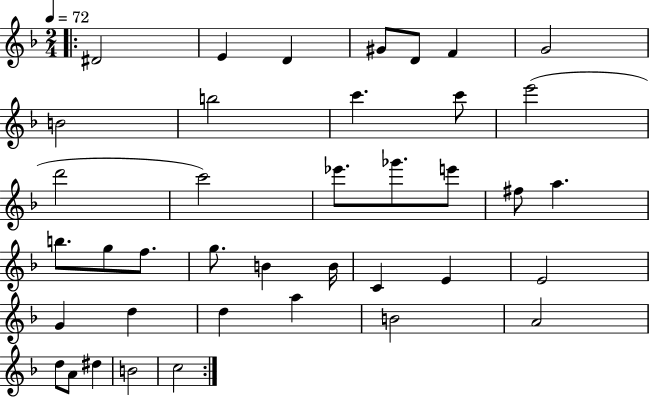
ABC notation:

X:1
T:
M:2/4
L:1/8
Q:1/4=72
K:F
|: ^D4 | E2 D2 | ^G D F2 | G4 |
=B4 | =b4 | c'3 c' | (e'4 |
d'4 | c'4) | _e'3/2 _g'3/2 =e' | ^f a3 |
=b3/2 g f3/2 | g3/2 =B2 =B/2 | C2 E2 | E4 |
G2 d2 | d2 a2 | =B4 | A4 |
d A ^d2 | =B4 | c4 :|